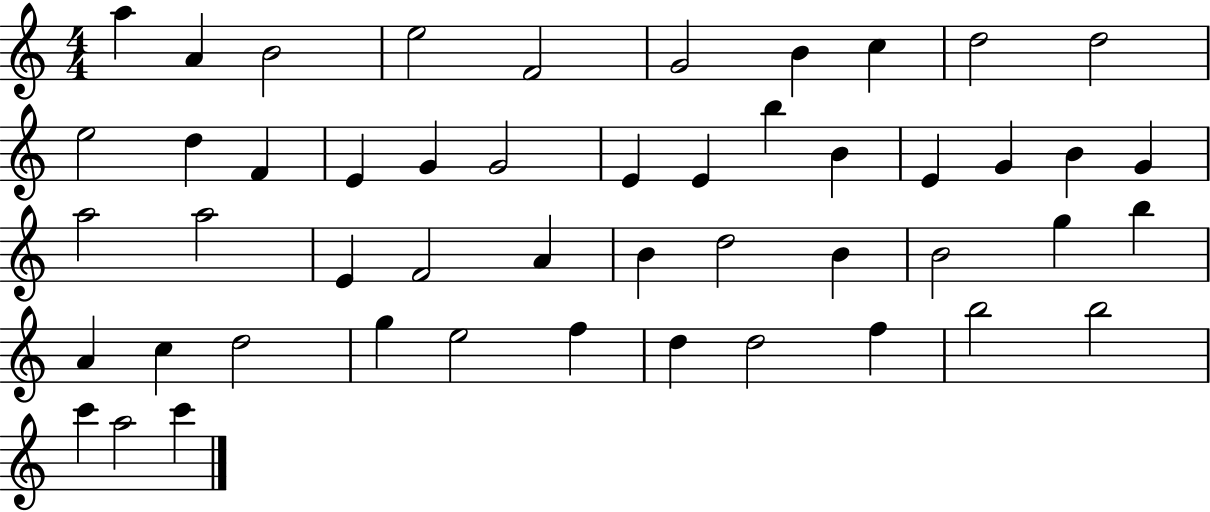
{
  \clef treble
  \numericTimeSignature
  \time 4/4
  \key c \major
  a''4 a'4 b'2 | e''2 f'2 | g'2 b'4 c''4 | d''2 d''2 | \break e''2 d''4 f'4 | e'4 g'4 g'2 | e'4 e'4 b''4 b'4 | e'4 g'4 b'4 g'4 | \break a''2 a''2 | e'4 f'2 a'4 | b'4 d''2 b'4 | b'2 g''4 b''4 | \break a'4 c''4 d''2 | g''4 e''2 f''4 | d''4 d''2 f''4 | b''2 b''2 | \break c'''4 a''2 c'''4 | \bar "|."
}